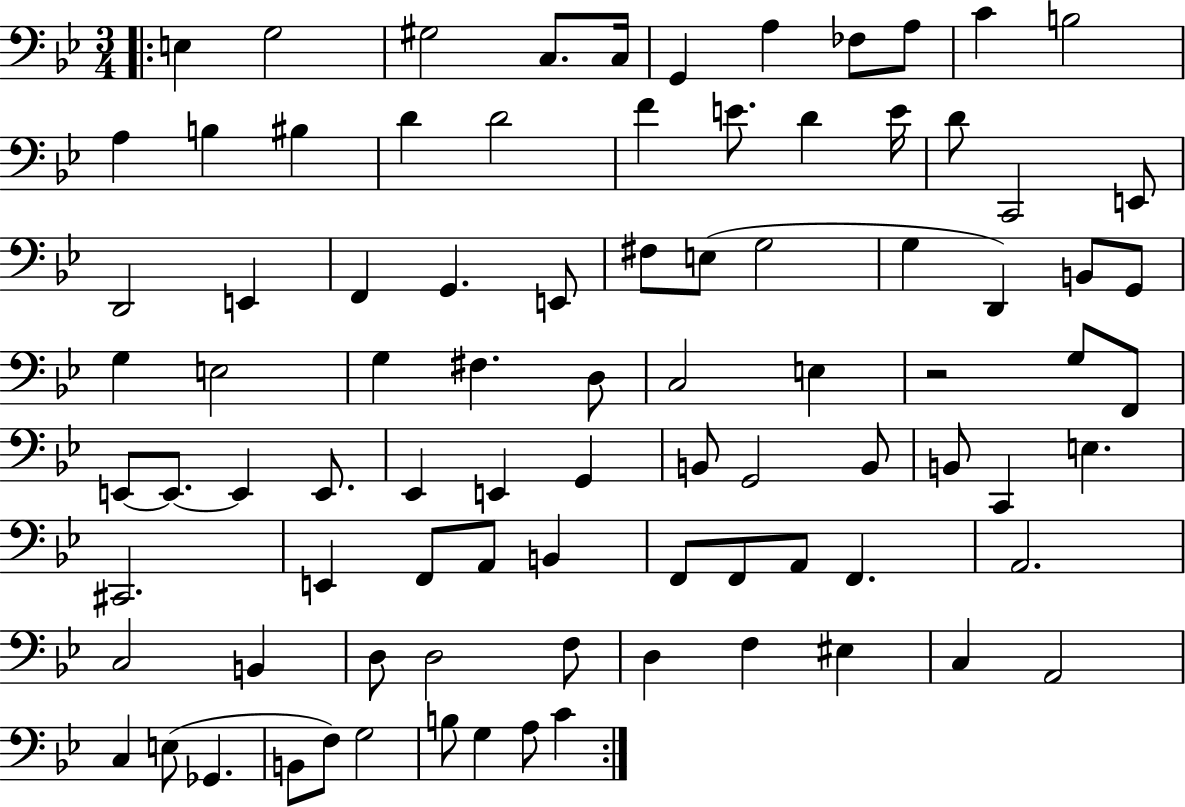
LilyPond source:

{
  \clef bass
  \numericTimeSignature
  \time 3/4
  \key bes \major
  \repeat volta 2 { \bar ".|:" e4 g2 | gis2 c8. c16 | g,4 a4 fes8 a8 | c'4 b2 | \break a4 b4 bis4 | d'4 d'2 | f'4 e'8. d'4 e'16 | d'8 c,2 e,8 | \break d,2 e,4 | f,4 g,4. e,8 | fis8 e8( g2 | g4 d,4) b,8 g,8 | \break g4 e2 | g4 fis4. d8 | c2 e4 | r2 g8 f,8 | \break e,8~ e,8.~ e,4 e,8. | ees,4 e,4 g,4 | b,8 g,2 b,8 | b,8 c,4 e4. | \break cis,2. | e,4 f,8 a,8 b,4 | f,8 f,8 a,8 f,4. | a,2. | \break c2 b,4 | d8 d2 f8 | d4 f4 eis4 | c4 a,2 | \break c4 e8( ges,4. | b,8 f8) g2 | b8 g4 a8 c'4 | }
}